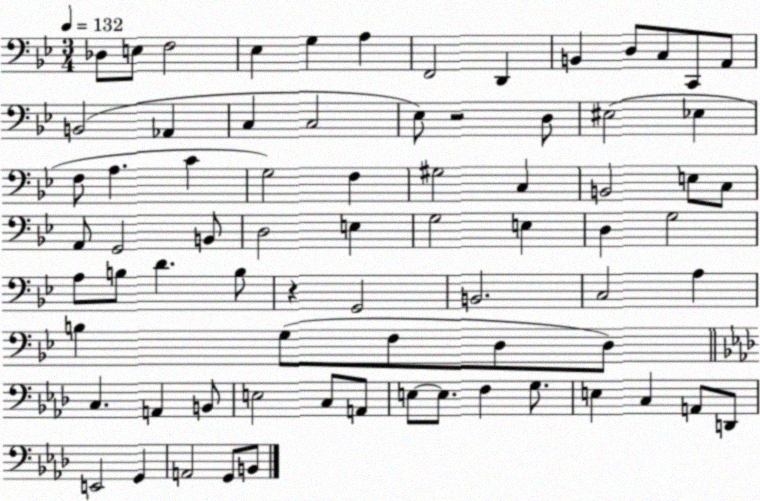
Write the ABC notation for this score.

X:1
T:
M:3/4
L:1/8
Q:1/4=132
K:Bb clef=bass
_D, =E, F,4 | E,2 G,2 A,2 | F,,4 D,,2 | =B,,2 D, C, C,, A,, |
(=B,,4 _A,,2 | C,2 C,4 | E,) z4 D, | (^E,4 _E,2 |
F, A,3 C2 | G,4) F,2 | ^G,4 C,2 | =B,,4 =E, C, |
A,, G,,4 =B,, | D,4 =E,2 | G,4 =E,2 | D,2 G,4 |
A, =B, D3 =B, | z2 G,,4 | =B,,6 | C,4 A,2 |
=B,2 (G, F, D, D,) ||
K:Fm clef=bass
C,3 =A,,2 =B,, | =E,4 C, =A,, | =E,- =E,3/2 F,2 G,3/2 | =E,2 C,2 =A,, =D,, |
=E,,4 G,,2 | =A,,4 G,, =B,, |]